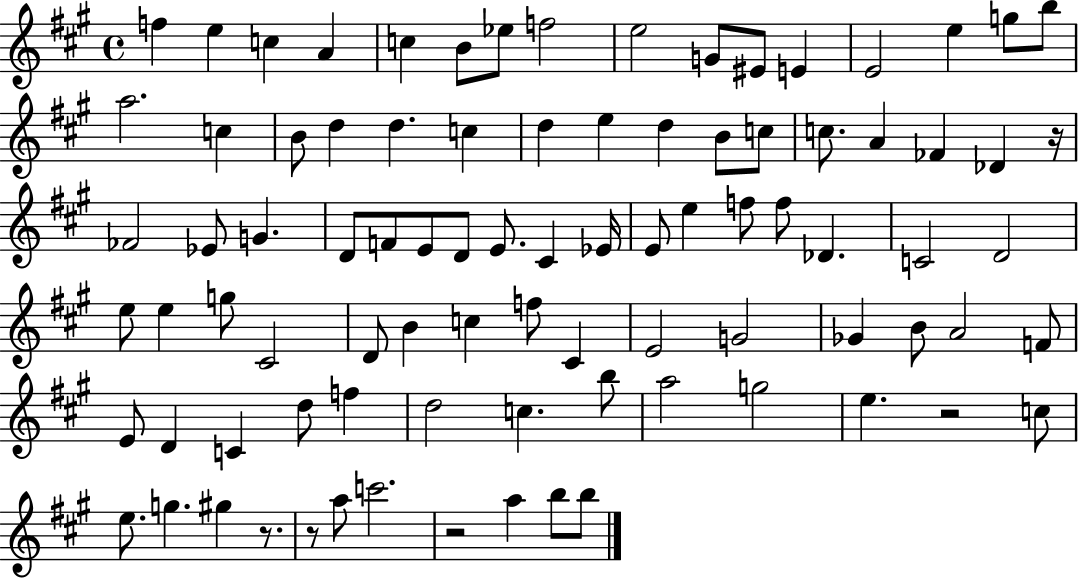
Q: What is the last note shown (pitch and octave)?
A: B5